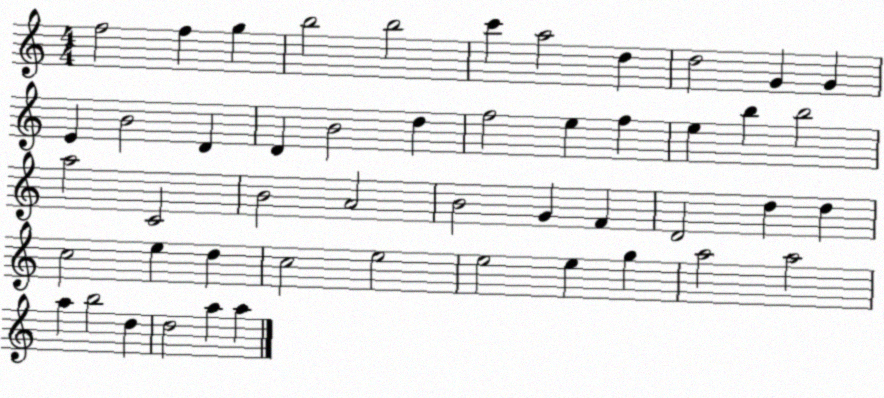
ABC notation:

X:1
T:
M:4/4
L:1/8
K:C
f4 f2 g2 | b4 b4 | c'2 a4 d2 | d4 G2 G2 |
E2 B4 D2 | D2 B4 d2 | f4 e2 f2 | e2 b2 b4 |
a4 C4 | B4 A4 | B4 G2 F2 | D4 d2 d2 |
c4 e2 d2 | c4 e4 | e4 e2 g2 | a4 a4 |
a2 b4 d2 | d4 a2 a2 |]